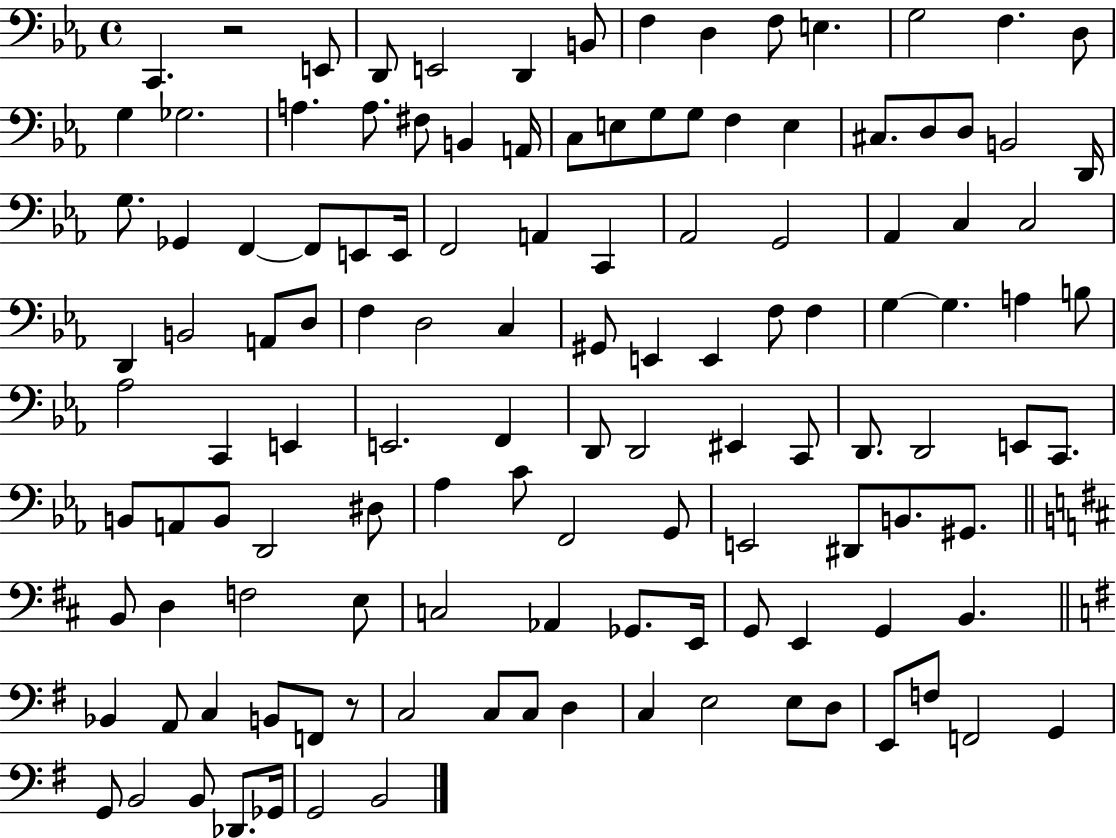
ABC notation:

X:1
T:
M:C
L:1/8
K:Eb clef=bass
C,,3 z4 =E,, | D,, =E,,4 D,,2 =B,, | F,2 D,2 F, =E,3 | G,4 F,3 D, |
G,2 _G,6 | =A,3 =A,3/2 ^F, =B,,2 =A,,/2 | C, =E, G, G, F,2 =E,2 | ^C,3/2 D, D, =B,,4 D,,/2 |
G,3/2 _G,,2 F,,2- F,, =E,, =E,,/2 | F,,4 =A,,2 C,,2 | A,,4 G,,4 | A,,2 C,2 C,4 |
D,,2 =B,,4 =A,, D, | F,2 D,4 C,2 | ^G,, =E,,2 =E,,2 F, F,2 | G,2- G,3 =A,2 =B, |
A,4 C,,2 =E,,2 | =E,,6 F,,2 | D,, D,,4 ^E,,2 C,, | D,,3/2 D,,4 =E,, C,,3/2 |
=B,, =A,, =B,, D,,4 ^D, | A,2 C F,,4 G,, | =E,,4 ^D,, =B,,3/2 ^G,,3/2 ||
K:D clef=bass
B,, D,2 =F,4 E, | =C,4 _A,,2 _G,,3/2 E,,/2 | G,, E,,2 G,,2 B,,3 ||
K:G clef=bass
_B,,2 A,, C,2 =B,, =F,, z | C,4 C, C, D,2 | C,2 E,4 E, D, | E,, =F, =F,,4 G,,2 |
G,, B,,4 B,, _D,,3/2 _G,,/2 | G,,4 B,,4 |]